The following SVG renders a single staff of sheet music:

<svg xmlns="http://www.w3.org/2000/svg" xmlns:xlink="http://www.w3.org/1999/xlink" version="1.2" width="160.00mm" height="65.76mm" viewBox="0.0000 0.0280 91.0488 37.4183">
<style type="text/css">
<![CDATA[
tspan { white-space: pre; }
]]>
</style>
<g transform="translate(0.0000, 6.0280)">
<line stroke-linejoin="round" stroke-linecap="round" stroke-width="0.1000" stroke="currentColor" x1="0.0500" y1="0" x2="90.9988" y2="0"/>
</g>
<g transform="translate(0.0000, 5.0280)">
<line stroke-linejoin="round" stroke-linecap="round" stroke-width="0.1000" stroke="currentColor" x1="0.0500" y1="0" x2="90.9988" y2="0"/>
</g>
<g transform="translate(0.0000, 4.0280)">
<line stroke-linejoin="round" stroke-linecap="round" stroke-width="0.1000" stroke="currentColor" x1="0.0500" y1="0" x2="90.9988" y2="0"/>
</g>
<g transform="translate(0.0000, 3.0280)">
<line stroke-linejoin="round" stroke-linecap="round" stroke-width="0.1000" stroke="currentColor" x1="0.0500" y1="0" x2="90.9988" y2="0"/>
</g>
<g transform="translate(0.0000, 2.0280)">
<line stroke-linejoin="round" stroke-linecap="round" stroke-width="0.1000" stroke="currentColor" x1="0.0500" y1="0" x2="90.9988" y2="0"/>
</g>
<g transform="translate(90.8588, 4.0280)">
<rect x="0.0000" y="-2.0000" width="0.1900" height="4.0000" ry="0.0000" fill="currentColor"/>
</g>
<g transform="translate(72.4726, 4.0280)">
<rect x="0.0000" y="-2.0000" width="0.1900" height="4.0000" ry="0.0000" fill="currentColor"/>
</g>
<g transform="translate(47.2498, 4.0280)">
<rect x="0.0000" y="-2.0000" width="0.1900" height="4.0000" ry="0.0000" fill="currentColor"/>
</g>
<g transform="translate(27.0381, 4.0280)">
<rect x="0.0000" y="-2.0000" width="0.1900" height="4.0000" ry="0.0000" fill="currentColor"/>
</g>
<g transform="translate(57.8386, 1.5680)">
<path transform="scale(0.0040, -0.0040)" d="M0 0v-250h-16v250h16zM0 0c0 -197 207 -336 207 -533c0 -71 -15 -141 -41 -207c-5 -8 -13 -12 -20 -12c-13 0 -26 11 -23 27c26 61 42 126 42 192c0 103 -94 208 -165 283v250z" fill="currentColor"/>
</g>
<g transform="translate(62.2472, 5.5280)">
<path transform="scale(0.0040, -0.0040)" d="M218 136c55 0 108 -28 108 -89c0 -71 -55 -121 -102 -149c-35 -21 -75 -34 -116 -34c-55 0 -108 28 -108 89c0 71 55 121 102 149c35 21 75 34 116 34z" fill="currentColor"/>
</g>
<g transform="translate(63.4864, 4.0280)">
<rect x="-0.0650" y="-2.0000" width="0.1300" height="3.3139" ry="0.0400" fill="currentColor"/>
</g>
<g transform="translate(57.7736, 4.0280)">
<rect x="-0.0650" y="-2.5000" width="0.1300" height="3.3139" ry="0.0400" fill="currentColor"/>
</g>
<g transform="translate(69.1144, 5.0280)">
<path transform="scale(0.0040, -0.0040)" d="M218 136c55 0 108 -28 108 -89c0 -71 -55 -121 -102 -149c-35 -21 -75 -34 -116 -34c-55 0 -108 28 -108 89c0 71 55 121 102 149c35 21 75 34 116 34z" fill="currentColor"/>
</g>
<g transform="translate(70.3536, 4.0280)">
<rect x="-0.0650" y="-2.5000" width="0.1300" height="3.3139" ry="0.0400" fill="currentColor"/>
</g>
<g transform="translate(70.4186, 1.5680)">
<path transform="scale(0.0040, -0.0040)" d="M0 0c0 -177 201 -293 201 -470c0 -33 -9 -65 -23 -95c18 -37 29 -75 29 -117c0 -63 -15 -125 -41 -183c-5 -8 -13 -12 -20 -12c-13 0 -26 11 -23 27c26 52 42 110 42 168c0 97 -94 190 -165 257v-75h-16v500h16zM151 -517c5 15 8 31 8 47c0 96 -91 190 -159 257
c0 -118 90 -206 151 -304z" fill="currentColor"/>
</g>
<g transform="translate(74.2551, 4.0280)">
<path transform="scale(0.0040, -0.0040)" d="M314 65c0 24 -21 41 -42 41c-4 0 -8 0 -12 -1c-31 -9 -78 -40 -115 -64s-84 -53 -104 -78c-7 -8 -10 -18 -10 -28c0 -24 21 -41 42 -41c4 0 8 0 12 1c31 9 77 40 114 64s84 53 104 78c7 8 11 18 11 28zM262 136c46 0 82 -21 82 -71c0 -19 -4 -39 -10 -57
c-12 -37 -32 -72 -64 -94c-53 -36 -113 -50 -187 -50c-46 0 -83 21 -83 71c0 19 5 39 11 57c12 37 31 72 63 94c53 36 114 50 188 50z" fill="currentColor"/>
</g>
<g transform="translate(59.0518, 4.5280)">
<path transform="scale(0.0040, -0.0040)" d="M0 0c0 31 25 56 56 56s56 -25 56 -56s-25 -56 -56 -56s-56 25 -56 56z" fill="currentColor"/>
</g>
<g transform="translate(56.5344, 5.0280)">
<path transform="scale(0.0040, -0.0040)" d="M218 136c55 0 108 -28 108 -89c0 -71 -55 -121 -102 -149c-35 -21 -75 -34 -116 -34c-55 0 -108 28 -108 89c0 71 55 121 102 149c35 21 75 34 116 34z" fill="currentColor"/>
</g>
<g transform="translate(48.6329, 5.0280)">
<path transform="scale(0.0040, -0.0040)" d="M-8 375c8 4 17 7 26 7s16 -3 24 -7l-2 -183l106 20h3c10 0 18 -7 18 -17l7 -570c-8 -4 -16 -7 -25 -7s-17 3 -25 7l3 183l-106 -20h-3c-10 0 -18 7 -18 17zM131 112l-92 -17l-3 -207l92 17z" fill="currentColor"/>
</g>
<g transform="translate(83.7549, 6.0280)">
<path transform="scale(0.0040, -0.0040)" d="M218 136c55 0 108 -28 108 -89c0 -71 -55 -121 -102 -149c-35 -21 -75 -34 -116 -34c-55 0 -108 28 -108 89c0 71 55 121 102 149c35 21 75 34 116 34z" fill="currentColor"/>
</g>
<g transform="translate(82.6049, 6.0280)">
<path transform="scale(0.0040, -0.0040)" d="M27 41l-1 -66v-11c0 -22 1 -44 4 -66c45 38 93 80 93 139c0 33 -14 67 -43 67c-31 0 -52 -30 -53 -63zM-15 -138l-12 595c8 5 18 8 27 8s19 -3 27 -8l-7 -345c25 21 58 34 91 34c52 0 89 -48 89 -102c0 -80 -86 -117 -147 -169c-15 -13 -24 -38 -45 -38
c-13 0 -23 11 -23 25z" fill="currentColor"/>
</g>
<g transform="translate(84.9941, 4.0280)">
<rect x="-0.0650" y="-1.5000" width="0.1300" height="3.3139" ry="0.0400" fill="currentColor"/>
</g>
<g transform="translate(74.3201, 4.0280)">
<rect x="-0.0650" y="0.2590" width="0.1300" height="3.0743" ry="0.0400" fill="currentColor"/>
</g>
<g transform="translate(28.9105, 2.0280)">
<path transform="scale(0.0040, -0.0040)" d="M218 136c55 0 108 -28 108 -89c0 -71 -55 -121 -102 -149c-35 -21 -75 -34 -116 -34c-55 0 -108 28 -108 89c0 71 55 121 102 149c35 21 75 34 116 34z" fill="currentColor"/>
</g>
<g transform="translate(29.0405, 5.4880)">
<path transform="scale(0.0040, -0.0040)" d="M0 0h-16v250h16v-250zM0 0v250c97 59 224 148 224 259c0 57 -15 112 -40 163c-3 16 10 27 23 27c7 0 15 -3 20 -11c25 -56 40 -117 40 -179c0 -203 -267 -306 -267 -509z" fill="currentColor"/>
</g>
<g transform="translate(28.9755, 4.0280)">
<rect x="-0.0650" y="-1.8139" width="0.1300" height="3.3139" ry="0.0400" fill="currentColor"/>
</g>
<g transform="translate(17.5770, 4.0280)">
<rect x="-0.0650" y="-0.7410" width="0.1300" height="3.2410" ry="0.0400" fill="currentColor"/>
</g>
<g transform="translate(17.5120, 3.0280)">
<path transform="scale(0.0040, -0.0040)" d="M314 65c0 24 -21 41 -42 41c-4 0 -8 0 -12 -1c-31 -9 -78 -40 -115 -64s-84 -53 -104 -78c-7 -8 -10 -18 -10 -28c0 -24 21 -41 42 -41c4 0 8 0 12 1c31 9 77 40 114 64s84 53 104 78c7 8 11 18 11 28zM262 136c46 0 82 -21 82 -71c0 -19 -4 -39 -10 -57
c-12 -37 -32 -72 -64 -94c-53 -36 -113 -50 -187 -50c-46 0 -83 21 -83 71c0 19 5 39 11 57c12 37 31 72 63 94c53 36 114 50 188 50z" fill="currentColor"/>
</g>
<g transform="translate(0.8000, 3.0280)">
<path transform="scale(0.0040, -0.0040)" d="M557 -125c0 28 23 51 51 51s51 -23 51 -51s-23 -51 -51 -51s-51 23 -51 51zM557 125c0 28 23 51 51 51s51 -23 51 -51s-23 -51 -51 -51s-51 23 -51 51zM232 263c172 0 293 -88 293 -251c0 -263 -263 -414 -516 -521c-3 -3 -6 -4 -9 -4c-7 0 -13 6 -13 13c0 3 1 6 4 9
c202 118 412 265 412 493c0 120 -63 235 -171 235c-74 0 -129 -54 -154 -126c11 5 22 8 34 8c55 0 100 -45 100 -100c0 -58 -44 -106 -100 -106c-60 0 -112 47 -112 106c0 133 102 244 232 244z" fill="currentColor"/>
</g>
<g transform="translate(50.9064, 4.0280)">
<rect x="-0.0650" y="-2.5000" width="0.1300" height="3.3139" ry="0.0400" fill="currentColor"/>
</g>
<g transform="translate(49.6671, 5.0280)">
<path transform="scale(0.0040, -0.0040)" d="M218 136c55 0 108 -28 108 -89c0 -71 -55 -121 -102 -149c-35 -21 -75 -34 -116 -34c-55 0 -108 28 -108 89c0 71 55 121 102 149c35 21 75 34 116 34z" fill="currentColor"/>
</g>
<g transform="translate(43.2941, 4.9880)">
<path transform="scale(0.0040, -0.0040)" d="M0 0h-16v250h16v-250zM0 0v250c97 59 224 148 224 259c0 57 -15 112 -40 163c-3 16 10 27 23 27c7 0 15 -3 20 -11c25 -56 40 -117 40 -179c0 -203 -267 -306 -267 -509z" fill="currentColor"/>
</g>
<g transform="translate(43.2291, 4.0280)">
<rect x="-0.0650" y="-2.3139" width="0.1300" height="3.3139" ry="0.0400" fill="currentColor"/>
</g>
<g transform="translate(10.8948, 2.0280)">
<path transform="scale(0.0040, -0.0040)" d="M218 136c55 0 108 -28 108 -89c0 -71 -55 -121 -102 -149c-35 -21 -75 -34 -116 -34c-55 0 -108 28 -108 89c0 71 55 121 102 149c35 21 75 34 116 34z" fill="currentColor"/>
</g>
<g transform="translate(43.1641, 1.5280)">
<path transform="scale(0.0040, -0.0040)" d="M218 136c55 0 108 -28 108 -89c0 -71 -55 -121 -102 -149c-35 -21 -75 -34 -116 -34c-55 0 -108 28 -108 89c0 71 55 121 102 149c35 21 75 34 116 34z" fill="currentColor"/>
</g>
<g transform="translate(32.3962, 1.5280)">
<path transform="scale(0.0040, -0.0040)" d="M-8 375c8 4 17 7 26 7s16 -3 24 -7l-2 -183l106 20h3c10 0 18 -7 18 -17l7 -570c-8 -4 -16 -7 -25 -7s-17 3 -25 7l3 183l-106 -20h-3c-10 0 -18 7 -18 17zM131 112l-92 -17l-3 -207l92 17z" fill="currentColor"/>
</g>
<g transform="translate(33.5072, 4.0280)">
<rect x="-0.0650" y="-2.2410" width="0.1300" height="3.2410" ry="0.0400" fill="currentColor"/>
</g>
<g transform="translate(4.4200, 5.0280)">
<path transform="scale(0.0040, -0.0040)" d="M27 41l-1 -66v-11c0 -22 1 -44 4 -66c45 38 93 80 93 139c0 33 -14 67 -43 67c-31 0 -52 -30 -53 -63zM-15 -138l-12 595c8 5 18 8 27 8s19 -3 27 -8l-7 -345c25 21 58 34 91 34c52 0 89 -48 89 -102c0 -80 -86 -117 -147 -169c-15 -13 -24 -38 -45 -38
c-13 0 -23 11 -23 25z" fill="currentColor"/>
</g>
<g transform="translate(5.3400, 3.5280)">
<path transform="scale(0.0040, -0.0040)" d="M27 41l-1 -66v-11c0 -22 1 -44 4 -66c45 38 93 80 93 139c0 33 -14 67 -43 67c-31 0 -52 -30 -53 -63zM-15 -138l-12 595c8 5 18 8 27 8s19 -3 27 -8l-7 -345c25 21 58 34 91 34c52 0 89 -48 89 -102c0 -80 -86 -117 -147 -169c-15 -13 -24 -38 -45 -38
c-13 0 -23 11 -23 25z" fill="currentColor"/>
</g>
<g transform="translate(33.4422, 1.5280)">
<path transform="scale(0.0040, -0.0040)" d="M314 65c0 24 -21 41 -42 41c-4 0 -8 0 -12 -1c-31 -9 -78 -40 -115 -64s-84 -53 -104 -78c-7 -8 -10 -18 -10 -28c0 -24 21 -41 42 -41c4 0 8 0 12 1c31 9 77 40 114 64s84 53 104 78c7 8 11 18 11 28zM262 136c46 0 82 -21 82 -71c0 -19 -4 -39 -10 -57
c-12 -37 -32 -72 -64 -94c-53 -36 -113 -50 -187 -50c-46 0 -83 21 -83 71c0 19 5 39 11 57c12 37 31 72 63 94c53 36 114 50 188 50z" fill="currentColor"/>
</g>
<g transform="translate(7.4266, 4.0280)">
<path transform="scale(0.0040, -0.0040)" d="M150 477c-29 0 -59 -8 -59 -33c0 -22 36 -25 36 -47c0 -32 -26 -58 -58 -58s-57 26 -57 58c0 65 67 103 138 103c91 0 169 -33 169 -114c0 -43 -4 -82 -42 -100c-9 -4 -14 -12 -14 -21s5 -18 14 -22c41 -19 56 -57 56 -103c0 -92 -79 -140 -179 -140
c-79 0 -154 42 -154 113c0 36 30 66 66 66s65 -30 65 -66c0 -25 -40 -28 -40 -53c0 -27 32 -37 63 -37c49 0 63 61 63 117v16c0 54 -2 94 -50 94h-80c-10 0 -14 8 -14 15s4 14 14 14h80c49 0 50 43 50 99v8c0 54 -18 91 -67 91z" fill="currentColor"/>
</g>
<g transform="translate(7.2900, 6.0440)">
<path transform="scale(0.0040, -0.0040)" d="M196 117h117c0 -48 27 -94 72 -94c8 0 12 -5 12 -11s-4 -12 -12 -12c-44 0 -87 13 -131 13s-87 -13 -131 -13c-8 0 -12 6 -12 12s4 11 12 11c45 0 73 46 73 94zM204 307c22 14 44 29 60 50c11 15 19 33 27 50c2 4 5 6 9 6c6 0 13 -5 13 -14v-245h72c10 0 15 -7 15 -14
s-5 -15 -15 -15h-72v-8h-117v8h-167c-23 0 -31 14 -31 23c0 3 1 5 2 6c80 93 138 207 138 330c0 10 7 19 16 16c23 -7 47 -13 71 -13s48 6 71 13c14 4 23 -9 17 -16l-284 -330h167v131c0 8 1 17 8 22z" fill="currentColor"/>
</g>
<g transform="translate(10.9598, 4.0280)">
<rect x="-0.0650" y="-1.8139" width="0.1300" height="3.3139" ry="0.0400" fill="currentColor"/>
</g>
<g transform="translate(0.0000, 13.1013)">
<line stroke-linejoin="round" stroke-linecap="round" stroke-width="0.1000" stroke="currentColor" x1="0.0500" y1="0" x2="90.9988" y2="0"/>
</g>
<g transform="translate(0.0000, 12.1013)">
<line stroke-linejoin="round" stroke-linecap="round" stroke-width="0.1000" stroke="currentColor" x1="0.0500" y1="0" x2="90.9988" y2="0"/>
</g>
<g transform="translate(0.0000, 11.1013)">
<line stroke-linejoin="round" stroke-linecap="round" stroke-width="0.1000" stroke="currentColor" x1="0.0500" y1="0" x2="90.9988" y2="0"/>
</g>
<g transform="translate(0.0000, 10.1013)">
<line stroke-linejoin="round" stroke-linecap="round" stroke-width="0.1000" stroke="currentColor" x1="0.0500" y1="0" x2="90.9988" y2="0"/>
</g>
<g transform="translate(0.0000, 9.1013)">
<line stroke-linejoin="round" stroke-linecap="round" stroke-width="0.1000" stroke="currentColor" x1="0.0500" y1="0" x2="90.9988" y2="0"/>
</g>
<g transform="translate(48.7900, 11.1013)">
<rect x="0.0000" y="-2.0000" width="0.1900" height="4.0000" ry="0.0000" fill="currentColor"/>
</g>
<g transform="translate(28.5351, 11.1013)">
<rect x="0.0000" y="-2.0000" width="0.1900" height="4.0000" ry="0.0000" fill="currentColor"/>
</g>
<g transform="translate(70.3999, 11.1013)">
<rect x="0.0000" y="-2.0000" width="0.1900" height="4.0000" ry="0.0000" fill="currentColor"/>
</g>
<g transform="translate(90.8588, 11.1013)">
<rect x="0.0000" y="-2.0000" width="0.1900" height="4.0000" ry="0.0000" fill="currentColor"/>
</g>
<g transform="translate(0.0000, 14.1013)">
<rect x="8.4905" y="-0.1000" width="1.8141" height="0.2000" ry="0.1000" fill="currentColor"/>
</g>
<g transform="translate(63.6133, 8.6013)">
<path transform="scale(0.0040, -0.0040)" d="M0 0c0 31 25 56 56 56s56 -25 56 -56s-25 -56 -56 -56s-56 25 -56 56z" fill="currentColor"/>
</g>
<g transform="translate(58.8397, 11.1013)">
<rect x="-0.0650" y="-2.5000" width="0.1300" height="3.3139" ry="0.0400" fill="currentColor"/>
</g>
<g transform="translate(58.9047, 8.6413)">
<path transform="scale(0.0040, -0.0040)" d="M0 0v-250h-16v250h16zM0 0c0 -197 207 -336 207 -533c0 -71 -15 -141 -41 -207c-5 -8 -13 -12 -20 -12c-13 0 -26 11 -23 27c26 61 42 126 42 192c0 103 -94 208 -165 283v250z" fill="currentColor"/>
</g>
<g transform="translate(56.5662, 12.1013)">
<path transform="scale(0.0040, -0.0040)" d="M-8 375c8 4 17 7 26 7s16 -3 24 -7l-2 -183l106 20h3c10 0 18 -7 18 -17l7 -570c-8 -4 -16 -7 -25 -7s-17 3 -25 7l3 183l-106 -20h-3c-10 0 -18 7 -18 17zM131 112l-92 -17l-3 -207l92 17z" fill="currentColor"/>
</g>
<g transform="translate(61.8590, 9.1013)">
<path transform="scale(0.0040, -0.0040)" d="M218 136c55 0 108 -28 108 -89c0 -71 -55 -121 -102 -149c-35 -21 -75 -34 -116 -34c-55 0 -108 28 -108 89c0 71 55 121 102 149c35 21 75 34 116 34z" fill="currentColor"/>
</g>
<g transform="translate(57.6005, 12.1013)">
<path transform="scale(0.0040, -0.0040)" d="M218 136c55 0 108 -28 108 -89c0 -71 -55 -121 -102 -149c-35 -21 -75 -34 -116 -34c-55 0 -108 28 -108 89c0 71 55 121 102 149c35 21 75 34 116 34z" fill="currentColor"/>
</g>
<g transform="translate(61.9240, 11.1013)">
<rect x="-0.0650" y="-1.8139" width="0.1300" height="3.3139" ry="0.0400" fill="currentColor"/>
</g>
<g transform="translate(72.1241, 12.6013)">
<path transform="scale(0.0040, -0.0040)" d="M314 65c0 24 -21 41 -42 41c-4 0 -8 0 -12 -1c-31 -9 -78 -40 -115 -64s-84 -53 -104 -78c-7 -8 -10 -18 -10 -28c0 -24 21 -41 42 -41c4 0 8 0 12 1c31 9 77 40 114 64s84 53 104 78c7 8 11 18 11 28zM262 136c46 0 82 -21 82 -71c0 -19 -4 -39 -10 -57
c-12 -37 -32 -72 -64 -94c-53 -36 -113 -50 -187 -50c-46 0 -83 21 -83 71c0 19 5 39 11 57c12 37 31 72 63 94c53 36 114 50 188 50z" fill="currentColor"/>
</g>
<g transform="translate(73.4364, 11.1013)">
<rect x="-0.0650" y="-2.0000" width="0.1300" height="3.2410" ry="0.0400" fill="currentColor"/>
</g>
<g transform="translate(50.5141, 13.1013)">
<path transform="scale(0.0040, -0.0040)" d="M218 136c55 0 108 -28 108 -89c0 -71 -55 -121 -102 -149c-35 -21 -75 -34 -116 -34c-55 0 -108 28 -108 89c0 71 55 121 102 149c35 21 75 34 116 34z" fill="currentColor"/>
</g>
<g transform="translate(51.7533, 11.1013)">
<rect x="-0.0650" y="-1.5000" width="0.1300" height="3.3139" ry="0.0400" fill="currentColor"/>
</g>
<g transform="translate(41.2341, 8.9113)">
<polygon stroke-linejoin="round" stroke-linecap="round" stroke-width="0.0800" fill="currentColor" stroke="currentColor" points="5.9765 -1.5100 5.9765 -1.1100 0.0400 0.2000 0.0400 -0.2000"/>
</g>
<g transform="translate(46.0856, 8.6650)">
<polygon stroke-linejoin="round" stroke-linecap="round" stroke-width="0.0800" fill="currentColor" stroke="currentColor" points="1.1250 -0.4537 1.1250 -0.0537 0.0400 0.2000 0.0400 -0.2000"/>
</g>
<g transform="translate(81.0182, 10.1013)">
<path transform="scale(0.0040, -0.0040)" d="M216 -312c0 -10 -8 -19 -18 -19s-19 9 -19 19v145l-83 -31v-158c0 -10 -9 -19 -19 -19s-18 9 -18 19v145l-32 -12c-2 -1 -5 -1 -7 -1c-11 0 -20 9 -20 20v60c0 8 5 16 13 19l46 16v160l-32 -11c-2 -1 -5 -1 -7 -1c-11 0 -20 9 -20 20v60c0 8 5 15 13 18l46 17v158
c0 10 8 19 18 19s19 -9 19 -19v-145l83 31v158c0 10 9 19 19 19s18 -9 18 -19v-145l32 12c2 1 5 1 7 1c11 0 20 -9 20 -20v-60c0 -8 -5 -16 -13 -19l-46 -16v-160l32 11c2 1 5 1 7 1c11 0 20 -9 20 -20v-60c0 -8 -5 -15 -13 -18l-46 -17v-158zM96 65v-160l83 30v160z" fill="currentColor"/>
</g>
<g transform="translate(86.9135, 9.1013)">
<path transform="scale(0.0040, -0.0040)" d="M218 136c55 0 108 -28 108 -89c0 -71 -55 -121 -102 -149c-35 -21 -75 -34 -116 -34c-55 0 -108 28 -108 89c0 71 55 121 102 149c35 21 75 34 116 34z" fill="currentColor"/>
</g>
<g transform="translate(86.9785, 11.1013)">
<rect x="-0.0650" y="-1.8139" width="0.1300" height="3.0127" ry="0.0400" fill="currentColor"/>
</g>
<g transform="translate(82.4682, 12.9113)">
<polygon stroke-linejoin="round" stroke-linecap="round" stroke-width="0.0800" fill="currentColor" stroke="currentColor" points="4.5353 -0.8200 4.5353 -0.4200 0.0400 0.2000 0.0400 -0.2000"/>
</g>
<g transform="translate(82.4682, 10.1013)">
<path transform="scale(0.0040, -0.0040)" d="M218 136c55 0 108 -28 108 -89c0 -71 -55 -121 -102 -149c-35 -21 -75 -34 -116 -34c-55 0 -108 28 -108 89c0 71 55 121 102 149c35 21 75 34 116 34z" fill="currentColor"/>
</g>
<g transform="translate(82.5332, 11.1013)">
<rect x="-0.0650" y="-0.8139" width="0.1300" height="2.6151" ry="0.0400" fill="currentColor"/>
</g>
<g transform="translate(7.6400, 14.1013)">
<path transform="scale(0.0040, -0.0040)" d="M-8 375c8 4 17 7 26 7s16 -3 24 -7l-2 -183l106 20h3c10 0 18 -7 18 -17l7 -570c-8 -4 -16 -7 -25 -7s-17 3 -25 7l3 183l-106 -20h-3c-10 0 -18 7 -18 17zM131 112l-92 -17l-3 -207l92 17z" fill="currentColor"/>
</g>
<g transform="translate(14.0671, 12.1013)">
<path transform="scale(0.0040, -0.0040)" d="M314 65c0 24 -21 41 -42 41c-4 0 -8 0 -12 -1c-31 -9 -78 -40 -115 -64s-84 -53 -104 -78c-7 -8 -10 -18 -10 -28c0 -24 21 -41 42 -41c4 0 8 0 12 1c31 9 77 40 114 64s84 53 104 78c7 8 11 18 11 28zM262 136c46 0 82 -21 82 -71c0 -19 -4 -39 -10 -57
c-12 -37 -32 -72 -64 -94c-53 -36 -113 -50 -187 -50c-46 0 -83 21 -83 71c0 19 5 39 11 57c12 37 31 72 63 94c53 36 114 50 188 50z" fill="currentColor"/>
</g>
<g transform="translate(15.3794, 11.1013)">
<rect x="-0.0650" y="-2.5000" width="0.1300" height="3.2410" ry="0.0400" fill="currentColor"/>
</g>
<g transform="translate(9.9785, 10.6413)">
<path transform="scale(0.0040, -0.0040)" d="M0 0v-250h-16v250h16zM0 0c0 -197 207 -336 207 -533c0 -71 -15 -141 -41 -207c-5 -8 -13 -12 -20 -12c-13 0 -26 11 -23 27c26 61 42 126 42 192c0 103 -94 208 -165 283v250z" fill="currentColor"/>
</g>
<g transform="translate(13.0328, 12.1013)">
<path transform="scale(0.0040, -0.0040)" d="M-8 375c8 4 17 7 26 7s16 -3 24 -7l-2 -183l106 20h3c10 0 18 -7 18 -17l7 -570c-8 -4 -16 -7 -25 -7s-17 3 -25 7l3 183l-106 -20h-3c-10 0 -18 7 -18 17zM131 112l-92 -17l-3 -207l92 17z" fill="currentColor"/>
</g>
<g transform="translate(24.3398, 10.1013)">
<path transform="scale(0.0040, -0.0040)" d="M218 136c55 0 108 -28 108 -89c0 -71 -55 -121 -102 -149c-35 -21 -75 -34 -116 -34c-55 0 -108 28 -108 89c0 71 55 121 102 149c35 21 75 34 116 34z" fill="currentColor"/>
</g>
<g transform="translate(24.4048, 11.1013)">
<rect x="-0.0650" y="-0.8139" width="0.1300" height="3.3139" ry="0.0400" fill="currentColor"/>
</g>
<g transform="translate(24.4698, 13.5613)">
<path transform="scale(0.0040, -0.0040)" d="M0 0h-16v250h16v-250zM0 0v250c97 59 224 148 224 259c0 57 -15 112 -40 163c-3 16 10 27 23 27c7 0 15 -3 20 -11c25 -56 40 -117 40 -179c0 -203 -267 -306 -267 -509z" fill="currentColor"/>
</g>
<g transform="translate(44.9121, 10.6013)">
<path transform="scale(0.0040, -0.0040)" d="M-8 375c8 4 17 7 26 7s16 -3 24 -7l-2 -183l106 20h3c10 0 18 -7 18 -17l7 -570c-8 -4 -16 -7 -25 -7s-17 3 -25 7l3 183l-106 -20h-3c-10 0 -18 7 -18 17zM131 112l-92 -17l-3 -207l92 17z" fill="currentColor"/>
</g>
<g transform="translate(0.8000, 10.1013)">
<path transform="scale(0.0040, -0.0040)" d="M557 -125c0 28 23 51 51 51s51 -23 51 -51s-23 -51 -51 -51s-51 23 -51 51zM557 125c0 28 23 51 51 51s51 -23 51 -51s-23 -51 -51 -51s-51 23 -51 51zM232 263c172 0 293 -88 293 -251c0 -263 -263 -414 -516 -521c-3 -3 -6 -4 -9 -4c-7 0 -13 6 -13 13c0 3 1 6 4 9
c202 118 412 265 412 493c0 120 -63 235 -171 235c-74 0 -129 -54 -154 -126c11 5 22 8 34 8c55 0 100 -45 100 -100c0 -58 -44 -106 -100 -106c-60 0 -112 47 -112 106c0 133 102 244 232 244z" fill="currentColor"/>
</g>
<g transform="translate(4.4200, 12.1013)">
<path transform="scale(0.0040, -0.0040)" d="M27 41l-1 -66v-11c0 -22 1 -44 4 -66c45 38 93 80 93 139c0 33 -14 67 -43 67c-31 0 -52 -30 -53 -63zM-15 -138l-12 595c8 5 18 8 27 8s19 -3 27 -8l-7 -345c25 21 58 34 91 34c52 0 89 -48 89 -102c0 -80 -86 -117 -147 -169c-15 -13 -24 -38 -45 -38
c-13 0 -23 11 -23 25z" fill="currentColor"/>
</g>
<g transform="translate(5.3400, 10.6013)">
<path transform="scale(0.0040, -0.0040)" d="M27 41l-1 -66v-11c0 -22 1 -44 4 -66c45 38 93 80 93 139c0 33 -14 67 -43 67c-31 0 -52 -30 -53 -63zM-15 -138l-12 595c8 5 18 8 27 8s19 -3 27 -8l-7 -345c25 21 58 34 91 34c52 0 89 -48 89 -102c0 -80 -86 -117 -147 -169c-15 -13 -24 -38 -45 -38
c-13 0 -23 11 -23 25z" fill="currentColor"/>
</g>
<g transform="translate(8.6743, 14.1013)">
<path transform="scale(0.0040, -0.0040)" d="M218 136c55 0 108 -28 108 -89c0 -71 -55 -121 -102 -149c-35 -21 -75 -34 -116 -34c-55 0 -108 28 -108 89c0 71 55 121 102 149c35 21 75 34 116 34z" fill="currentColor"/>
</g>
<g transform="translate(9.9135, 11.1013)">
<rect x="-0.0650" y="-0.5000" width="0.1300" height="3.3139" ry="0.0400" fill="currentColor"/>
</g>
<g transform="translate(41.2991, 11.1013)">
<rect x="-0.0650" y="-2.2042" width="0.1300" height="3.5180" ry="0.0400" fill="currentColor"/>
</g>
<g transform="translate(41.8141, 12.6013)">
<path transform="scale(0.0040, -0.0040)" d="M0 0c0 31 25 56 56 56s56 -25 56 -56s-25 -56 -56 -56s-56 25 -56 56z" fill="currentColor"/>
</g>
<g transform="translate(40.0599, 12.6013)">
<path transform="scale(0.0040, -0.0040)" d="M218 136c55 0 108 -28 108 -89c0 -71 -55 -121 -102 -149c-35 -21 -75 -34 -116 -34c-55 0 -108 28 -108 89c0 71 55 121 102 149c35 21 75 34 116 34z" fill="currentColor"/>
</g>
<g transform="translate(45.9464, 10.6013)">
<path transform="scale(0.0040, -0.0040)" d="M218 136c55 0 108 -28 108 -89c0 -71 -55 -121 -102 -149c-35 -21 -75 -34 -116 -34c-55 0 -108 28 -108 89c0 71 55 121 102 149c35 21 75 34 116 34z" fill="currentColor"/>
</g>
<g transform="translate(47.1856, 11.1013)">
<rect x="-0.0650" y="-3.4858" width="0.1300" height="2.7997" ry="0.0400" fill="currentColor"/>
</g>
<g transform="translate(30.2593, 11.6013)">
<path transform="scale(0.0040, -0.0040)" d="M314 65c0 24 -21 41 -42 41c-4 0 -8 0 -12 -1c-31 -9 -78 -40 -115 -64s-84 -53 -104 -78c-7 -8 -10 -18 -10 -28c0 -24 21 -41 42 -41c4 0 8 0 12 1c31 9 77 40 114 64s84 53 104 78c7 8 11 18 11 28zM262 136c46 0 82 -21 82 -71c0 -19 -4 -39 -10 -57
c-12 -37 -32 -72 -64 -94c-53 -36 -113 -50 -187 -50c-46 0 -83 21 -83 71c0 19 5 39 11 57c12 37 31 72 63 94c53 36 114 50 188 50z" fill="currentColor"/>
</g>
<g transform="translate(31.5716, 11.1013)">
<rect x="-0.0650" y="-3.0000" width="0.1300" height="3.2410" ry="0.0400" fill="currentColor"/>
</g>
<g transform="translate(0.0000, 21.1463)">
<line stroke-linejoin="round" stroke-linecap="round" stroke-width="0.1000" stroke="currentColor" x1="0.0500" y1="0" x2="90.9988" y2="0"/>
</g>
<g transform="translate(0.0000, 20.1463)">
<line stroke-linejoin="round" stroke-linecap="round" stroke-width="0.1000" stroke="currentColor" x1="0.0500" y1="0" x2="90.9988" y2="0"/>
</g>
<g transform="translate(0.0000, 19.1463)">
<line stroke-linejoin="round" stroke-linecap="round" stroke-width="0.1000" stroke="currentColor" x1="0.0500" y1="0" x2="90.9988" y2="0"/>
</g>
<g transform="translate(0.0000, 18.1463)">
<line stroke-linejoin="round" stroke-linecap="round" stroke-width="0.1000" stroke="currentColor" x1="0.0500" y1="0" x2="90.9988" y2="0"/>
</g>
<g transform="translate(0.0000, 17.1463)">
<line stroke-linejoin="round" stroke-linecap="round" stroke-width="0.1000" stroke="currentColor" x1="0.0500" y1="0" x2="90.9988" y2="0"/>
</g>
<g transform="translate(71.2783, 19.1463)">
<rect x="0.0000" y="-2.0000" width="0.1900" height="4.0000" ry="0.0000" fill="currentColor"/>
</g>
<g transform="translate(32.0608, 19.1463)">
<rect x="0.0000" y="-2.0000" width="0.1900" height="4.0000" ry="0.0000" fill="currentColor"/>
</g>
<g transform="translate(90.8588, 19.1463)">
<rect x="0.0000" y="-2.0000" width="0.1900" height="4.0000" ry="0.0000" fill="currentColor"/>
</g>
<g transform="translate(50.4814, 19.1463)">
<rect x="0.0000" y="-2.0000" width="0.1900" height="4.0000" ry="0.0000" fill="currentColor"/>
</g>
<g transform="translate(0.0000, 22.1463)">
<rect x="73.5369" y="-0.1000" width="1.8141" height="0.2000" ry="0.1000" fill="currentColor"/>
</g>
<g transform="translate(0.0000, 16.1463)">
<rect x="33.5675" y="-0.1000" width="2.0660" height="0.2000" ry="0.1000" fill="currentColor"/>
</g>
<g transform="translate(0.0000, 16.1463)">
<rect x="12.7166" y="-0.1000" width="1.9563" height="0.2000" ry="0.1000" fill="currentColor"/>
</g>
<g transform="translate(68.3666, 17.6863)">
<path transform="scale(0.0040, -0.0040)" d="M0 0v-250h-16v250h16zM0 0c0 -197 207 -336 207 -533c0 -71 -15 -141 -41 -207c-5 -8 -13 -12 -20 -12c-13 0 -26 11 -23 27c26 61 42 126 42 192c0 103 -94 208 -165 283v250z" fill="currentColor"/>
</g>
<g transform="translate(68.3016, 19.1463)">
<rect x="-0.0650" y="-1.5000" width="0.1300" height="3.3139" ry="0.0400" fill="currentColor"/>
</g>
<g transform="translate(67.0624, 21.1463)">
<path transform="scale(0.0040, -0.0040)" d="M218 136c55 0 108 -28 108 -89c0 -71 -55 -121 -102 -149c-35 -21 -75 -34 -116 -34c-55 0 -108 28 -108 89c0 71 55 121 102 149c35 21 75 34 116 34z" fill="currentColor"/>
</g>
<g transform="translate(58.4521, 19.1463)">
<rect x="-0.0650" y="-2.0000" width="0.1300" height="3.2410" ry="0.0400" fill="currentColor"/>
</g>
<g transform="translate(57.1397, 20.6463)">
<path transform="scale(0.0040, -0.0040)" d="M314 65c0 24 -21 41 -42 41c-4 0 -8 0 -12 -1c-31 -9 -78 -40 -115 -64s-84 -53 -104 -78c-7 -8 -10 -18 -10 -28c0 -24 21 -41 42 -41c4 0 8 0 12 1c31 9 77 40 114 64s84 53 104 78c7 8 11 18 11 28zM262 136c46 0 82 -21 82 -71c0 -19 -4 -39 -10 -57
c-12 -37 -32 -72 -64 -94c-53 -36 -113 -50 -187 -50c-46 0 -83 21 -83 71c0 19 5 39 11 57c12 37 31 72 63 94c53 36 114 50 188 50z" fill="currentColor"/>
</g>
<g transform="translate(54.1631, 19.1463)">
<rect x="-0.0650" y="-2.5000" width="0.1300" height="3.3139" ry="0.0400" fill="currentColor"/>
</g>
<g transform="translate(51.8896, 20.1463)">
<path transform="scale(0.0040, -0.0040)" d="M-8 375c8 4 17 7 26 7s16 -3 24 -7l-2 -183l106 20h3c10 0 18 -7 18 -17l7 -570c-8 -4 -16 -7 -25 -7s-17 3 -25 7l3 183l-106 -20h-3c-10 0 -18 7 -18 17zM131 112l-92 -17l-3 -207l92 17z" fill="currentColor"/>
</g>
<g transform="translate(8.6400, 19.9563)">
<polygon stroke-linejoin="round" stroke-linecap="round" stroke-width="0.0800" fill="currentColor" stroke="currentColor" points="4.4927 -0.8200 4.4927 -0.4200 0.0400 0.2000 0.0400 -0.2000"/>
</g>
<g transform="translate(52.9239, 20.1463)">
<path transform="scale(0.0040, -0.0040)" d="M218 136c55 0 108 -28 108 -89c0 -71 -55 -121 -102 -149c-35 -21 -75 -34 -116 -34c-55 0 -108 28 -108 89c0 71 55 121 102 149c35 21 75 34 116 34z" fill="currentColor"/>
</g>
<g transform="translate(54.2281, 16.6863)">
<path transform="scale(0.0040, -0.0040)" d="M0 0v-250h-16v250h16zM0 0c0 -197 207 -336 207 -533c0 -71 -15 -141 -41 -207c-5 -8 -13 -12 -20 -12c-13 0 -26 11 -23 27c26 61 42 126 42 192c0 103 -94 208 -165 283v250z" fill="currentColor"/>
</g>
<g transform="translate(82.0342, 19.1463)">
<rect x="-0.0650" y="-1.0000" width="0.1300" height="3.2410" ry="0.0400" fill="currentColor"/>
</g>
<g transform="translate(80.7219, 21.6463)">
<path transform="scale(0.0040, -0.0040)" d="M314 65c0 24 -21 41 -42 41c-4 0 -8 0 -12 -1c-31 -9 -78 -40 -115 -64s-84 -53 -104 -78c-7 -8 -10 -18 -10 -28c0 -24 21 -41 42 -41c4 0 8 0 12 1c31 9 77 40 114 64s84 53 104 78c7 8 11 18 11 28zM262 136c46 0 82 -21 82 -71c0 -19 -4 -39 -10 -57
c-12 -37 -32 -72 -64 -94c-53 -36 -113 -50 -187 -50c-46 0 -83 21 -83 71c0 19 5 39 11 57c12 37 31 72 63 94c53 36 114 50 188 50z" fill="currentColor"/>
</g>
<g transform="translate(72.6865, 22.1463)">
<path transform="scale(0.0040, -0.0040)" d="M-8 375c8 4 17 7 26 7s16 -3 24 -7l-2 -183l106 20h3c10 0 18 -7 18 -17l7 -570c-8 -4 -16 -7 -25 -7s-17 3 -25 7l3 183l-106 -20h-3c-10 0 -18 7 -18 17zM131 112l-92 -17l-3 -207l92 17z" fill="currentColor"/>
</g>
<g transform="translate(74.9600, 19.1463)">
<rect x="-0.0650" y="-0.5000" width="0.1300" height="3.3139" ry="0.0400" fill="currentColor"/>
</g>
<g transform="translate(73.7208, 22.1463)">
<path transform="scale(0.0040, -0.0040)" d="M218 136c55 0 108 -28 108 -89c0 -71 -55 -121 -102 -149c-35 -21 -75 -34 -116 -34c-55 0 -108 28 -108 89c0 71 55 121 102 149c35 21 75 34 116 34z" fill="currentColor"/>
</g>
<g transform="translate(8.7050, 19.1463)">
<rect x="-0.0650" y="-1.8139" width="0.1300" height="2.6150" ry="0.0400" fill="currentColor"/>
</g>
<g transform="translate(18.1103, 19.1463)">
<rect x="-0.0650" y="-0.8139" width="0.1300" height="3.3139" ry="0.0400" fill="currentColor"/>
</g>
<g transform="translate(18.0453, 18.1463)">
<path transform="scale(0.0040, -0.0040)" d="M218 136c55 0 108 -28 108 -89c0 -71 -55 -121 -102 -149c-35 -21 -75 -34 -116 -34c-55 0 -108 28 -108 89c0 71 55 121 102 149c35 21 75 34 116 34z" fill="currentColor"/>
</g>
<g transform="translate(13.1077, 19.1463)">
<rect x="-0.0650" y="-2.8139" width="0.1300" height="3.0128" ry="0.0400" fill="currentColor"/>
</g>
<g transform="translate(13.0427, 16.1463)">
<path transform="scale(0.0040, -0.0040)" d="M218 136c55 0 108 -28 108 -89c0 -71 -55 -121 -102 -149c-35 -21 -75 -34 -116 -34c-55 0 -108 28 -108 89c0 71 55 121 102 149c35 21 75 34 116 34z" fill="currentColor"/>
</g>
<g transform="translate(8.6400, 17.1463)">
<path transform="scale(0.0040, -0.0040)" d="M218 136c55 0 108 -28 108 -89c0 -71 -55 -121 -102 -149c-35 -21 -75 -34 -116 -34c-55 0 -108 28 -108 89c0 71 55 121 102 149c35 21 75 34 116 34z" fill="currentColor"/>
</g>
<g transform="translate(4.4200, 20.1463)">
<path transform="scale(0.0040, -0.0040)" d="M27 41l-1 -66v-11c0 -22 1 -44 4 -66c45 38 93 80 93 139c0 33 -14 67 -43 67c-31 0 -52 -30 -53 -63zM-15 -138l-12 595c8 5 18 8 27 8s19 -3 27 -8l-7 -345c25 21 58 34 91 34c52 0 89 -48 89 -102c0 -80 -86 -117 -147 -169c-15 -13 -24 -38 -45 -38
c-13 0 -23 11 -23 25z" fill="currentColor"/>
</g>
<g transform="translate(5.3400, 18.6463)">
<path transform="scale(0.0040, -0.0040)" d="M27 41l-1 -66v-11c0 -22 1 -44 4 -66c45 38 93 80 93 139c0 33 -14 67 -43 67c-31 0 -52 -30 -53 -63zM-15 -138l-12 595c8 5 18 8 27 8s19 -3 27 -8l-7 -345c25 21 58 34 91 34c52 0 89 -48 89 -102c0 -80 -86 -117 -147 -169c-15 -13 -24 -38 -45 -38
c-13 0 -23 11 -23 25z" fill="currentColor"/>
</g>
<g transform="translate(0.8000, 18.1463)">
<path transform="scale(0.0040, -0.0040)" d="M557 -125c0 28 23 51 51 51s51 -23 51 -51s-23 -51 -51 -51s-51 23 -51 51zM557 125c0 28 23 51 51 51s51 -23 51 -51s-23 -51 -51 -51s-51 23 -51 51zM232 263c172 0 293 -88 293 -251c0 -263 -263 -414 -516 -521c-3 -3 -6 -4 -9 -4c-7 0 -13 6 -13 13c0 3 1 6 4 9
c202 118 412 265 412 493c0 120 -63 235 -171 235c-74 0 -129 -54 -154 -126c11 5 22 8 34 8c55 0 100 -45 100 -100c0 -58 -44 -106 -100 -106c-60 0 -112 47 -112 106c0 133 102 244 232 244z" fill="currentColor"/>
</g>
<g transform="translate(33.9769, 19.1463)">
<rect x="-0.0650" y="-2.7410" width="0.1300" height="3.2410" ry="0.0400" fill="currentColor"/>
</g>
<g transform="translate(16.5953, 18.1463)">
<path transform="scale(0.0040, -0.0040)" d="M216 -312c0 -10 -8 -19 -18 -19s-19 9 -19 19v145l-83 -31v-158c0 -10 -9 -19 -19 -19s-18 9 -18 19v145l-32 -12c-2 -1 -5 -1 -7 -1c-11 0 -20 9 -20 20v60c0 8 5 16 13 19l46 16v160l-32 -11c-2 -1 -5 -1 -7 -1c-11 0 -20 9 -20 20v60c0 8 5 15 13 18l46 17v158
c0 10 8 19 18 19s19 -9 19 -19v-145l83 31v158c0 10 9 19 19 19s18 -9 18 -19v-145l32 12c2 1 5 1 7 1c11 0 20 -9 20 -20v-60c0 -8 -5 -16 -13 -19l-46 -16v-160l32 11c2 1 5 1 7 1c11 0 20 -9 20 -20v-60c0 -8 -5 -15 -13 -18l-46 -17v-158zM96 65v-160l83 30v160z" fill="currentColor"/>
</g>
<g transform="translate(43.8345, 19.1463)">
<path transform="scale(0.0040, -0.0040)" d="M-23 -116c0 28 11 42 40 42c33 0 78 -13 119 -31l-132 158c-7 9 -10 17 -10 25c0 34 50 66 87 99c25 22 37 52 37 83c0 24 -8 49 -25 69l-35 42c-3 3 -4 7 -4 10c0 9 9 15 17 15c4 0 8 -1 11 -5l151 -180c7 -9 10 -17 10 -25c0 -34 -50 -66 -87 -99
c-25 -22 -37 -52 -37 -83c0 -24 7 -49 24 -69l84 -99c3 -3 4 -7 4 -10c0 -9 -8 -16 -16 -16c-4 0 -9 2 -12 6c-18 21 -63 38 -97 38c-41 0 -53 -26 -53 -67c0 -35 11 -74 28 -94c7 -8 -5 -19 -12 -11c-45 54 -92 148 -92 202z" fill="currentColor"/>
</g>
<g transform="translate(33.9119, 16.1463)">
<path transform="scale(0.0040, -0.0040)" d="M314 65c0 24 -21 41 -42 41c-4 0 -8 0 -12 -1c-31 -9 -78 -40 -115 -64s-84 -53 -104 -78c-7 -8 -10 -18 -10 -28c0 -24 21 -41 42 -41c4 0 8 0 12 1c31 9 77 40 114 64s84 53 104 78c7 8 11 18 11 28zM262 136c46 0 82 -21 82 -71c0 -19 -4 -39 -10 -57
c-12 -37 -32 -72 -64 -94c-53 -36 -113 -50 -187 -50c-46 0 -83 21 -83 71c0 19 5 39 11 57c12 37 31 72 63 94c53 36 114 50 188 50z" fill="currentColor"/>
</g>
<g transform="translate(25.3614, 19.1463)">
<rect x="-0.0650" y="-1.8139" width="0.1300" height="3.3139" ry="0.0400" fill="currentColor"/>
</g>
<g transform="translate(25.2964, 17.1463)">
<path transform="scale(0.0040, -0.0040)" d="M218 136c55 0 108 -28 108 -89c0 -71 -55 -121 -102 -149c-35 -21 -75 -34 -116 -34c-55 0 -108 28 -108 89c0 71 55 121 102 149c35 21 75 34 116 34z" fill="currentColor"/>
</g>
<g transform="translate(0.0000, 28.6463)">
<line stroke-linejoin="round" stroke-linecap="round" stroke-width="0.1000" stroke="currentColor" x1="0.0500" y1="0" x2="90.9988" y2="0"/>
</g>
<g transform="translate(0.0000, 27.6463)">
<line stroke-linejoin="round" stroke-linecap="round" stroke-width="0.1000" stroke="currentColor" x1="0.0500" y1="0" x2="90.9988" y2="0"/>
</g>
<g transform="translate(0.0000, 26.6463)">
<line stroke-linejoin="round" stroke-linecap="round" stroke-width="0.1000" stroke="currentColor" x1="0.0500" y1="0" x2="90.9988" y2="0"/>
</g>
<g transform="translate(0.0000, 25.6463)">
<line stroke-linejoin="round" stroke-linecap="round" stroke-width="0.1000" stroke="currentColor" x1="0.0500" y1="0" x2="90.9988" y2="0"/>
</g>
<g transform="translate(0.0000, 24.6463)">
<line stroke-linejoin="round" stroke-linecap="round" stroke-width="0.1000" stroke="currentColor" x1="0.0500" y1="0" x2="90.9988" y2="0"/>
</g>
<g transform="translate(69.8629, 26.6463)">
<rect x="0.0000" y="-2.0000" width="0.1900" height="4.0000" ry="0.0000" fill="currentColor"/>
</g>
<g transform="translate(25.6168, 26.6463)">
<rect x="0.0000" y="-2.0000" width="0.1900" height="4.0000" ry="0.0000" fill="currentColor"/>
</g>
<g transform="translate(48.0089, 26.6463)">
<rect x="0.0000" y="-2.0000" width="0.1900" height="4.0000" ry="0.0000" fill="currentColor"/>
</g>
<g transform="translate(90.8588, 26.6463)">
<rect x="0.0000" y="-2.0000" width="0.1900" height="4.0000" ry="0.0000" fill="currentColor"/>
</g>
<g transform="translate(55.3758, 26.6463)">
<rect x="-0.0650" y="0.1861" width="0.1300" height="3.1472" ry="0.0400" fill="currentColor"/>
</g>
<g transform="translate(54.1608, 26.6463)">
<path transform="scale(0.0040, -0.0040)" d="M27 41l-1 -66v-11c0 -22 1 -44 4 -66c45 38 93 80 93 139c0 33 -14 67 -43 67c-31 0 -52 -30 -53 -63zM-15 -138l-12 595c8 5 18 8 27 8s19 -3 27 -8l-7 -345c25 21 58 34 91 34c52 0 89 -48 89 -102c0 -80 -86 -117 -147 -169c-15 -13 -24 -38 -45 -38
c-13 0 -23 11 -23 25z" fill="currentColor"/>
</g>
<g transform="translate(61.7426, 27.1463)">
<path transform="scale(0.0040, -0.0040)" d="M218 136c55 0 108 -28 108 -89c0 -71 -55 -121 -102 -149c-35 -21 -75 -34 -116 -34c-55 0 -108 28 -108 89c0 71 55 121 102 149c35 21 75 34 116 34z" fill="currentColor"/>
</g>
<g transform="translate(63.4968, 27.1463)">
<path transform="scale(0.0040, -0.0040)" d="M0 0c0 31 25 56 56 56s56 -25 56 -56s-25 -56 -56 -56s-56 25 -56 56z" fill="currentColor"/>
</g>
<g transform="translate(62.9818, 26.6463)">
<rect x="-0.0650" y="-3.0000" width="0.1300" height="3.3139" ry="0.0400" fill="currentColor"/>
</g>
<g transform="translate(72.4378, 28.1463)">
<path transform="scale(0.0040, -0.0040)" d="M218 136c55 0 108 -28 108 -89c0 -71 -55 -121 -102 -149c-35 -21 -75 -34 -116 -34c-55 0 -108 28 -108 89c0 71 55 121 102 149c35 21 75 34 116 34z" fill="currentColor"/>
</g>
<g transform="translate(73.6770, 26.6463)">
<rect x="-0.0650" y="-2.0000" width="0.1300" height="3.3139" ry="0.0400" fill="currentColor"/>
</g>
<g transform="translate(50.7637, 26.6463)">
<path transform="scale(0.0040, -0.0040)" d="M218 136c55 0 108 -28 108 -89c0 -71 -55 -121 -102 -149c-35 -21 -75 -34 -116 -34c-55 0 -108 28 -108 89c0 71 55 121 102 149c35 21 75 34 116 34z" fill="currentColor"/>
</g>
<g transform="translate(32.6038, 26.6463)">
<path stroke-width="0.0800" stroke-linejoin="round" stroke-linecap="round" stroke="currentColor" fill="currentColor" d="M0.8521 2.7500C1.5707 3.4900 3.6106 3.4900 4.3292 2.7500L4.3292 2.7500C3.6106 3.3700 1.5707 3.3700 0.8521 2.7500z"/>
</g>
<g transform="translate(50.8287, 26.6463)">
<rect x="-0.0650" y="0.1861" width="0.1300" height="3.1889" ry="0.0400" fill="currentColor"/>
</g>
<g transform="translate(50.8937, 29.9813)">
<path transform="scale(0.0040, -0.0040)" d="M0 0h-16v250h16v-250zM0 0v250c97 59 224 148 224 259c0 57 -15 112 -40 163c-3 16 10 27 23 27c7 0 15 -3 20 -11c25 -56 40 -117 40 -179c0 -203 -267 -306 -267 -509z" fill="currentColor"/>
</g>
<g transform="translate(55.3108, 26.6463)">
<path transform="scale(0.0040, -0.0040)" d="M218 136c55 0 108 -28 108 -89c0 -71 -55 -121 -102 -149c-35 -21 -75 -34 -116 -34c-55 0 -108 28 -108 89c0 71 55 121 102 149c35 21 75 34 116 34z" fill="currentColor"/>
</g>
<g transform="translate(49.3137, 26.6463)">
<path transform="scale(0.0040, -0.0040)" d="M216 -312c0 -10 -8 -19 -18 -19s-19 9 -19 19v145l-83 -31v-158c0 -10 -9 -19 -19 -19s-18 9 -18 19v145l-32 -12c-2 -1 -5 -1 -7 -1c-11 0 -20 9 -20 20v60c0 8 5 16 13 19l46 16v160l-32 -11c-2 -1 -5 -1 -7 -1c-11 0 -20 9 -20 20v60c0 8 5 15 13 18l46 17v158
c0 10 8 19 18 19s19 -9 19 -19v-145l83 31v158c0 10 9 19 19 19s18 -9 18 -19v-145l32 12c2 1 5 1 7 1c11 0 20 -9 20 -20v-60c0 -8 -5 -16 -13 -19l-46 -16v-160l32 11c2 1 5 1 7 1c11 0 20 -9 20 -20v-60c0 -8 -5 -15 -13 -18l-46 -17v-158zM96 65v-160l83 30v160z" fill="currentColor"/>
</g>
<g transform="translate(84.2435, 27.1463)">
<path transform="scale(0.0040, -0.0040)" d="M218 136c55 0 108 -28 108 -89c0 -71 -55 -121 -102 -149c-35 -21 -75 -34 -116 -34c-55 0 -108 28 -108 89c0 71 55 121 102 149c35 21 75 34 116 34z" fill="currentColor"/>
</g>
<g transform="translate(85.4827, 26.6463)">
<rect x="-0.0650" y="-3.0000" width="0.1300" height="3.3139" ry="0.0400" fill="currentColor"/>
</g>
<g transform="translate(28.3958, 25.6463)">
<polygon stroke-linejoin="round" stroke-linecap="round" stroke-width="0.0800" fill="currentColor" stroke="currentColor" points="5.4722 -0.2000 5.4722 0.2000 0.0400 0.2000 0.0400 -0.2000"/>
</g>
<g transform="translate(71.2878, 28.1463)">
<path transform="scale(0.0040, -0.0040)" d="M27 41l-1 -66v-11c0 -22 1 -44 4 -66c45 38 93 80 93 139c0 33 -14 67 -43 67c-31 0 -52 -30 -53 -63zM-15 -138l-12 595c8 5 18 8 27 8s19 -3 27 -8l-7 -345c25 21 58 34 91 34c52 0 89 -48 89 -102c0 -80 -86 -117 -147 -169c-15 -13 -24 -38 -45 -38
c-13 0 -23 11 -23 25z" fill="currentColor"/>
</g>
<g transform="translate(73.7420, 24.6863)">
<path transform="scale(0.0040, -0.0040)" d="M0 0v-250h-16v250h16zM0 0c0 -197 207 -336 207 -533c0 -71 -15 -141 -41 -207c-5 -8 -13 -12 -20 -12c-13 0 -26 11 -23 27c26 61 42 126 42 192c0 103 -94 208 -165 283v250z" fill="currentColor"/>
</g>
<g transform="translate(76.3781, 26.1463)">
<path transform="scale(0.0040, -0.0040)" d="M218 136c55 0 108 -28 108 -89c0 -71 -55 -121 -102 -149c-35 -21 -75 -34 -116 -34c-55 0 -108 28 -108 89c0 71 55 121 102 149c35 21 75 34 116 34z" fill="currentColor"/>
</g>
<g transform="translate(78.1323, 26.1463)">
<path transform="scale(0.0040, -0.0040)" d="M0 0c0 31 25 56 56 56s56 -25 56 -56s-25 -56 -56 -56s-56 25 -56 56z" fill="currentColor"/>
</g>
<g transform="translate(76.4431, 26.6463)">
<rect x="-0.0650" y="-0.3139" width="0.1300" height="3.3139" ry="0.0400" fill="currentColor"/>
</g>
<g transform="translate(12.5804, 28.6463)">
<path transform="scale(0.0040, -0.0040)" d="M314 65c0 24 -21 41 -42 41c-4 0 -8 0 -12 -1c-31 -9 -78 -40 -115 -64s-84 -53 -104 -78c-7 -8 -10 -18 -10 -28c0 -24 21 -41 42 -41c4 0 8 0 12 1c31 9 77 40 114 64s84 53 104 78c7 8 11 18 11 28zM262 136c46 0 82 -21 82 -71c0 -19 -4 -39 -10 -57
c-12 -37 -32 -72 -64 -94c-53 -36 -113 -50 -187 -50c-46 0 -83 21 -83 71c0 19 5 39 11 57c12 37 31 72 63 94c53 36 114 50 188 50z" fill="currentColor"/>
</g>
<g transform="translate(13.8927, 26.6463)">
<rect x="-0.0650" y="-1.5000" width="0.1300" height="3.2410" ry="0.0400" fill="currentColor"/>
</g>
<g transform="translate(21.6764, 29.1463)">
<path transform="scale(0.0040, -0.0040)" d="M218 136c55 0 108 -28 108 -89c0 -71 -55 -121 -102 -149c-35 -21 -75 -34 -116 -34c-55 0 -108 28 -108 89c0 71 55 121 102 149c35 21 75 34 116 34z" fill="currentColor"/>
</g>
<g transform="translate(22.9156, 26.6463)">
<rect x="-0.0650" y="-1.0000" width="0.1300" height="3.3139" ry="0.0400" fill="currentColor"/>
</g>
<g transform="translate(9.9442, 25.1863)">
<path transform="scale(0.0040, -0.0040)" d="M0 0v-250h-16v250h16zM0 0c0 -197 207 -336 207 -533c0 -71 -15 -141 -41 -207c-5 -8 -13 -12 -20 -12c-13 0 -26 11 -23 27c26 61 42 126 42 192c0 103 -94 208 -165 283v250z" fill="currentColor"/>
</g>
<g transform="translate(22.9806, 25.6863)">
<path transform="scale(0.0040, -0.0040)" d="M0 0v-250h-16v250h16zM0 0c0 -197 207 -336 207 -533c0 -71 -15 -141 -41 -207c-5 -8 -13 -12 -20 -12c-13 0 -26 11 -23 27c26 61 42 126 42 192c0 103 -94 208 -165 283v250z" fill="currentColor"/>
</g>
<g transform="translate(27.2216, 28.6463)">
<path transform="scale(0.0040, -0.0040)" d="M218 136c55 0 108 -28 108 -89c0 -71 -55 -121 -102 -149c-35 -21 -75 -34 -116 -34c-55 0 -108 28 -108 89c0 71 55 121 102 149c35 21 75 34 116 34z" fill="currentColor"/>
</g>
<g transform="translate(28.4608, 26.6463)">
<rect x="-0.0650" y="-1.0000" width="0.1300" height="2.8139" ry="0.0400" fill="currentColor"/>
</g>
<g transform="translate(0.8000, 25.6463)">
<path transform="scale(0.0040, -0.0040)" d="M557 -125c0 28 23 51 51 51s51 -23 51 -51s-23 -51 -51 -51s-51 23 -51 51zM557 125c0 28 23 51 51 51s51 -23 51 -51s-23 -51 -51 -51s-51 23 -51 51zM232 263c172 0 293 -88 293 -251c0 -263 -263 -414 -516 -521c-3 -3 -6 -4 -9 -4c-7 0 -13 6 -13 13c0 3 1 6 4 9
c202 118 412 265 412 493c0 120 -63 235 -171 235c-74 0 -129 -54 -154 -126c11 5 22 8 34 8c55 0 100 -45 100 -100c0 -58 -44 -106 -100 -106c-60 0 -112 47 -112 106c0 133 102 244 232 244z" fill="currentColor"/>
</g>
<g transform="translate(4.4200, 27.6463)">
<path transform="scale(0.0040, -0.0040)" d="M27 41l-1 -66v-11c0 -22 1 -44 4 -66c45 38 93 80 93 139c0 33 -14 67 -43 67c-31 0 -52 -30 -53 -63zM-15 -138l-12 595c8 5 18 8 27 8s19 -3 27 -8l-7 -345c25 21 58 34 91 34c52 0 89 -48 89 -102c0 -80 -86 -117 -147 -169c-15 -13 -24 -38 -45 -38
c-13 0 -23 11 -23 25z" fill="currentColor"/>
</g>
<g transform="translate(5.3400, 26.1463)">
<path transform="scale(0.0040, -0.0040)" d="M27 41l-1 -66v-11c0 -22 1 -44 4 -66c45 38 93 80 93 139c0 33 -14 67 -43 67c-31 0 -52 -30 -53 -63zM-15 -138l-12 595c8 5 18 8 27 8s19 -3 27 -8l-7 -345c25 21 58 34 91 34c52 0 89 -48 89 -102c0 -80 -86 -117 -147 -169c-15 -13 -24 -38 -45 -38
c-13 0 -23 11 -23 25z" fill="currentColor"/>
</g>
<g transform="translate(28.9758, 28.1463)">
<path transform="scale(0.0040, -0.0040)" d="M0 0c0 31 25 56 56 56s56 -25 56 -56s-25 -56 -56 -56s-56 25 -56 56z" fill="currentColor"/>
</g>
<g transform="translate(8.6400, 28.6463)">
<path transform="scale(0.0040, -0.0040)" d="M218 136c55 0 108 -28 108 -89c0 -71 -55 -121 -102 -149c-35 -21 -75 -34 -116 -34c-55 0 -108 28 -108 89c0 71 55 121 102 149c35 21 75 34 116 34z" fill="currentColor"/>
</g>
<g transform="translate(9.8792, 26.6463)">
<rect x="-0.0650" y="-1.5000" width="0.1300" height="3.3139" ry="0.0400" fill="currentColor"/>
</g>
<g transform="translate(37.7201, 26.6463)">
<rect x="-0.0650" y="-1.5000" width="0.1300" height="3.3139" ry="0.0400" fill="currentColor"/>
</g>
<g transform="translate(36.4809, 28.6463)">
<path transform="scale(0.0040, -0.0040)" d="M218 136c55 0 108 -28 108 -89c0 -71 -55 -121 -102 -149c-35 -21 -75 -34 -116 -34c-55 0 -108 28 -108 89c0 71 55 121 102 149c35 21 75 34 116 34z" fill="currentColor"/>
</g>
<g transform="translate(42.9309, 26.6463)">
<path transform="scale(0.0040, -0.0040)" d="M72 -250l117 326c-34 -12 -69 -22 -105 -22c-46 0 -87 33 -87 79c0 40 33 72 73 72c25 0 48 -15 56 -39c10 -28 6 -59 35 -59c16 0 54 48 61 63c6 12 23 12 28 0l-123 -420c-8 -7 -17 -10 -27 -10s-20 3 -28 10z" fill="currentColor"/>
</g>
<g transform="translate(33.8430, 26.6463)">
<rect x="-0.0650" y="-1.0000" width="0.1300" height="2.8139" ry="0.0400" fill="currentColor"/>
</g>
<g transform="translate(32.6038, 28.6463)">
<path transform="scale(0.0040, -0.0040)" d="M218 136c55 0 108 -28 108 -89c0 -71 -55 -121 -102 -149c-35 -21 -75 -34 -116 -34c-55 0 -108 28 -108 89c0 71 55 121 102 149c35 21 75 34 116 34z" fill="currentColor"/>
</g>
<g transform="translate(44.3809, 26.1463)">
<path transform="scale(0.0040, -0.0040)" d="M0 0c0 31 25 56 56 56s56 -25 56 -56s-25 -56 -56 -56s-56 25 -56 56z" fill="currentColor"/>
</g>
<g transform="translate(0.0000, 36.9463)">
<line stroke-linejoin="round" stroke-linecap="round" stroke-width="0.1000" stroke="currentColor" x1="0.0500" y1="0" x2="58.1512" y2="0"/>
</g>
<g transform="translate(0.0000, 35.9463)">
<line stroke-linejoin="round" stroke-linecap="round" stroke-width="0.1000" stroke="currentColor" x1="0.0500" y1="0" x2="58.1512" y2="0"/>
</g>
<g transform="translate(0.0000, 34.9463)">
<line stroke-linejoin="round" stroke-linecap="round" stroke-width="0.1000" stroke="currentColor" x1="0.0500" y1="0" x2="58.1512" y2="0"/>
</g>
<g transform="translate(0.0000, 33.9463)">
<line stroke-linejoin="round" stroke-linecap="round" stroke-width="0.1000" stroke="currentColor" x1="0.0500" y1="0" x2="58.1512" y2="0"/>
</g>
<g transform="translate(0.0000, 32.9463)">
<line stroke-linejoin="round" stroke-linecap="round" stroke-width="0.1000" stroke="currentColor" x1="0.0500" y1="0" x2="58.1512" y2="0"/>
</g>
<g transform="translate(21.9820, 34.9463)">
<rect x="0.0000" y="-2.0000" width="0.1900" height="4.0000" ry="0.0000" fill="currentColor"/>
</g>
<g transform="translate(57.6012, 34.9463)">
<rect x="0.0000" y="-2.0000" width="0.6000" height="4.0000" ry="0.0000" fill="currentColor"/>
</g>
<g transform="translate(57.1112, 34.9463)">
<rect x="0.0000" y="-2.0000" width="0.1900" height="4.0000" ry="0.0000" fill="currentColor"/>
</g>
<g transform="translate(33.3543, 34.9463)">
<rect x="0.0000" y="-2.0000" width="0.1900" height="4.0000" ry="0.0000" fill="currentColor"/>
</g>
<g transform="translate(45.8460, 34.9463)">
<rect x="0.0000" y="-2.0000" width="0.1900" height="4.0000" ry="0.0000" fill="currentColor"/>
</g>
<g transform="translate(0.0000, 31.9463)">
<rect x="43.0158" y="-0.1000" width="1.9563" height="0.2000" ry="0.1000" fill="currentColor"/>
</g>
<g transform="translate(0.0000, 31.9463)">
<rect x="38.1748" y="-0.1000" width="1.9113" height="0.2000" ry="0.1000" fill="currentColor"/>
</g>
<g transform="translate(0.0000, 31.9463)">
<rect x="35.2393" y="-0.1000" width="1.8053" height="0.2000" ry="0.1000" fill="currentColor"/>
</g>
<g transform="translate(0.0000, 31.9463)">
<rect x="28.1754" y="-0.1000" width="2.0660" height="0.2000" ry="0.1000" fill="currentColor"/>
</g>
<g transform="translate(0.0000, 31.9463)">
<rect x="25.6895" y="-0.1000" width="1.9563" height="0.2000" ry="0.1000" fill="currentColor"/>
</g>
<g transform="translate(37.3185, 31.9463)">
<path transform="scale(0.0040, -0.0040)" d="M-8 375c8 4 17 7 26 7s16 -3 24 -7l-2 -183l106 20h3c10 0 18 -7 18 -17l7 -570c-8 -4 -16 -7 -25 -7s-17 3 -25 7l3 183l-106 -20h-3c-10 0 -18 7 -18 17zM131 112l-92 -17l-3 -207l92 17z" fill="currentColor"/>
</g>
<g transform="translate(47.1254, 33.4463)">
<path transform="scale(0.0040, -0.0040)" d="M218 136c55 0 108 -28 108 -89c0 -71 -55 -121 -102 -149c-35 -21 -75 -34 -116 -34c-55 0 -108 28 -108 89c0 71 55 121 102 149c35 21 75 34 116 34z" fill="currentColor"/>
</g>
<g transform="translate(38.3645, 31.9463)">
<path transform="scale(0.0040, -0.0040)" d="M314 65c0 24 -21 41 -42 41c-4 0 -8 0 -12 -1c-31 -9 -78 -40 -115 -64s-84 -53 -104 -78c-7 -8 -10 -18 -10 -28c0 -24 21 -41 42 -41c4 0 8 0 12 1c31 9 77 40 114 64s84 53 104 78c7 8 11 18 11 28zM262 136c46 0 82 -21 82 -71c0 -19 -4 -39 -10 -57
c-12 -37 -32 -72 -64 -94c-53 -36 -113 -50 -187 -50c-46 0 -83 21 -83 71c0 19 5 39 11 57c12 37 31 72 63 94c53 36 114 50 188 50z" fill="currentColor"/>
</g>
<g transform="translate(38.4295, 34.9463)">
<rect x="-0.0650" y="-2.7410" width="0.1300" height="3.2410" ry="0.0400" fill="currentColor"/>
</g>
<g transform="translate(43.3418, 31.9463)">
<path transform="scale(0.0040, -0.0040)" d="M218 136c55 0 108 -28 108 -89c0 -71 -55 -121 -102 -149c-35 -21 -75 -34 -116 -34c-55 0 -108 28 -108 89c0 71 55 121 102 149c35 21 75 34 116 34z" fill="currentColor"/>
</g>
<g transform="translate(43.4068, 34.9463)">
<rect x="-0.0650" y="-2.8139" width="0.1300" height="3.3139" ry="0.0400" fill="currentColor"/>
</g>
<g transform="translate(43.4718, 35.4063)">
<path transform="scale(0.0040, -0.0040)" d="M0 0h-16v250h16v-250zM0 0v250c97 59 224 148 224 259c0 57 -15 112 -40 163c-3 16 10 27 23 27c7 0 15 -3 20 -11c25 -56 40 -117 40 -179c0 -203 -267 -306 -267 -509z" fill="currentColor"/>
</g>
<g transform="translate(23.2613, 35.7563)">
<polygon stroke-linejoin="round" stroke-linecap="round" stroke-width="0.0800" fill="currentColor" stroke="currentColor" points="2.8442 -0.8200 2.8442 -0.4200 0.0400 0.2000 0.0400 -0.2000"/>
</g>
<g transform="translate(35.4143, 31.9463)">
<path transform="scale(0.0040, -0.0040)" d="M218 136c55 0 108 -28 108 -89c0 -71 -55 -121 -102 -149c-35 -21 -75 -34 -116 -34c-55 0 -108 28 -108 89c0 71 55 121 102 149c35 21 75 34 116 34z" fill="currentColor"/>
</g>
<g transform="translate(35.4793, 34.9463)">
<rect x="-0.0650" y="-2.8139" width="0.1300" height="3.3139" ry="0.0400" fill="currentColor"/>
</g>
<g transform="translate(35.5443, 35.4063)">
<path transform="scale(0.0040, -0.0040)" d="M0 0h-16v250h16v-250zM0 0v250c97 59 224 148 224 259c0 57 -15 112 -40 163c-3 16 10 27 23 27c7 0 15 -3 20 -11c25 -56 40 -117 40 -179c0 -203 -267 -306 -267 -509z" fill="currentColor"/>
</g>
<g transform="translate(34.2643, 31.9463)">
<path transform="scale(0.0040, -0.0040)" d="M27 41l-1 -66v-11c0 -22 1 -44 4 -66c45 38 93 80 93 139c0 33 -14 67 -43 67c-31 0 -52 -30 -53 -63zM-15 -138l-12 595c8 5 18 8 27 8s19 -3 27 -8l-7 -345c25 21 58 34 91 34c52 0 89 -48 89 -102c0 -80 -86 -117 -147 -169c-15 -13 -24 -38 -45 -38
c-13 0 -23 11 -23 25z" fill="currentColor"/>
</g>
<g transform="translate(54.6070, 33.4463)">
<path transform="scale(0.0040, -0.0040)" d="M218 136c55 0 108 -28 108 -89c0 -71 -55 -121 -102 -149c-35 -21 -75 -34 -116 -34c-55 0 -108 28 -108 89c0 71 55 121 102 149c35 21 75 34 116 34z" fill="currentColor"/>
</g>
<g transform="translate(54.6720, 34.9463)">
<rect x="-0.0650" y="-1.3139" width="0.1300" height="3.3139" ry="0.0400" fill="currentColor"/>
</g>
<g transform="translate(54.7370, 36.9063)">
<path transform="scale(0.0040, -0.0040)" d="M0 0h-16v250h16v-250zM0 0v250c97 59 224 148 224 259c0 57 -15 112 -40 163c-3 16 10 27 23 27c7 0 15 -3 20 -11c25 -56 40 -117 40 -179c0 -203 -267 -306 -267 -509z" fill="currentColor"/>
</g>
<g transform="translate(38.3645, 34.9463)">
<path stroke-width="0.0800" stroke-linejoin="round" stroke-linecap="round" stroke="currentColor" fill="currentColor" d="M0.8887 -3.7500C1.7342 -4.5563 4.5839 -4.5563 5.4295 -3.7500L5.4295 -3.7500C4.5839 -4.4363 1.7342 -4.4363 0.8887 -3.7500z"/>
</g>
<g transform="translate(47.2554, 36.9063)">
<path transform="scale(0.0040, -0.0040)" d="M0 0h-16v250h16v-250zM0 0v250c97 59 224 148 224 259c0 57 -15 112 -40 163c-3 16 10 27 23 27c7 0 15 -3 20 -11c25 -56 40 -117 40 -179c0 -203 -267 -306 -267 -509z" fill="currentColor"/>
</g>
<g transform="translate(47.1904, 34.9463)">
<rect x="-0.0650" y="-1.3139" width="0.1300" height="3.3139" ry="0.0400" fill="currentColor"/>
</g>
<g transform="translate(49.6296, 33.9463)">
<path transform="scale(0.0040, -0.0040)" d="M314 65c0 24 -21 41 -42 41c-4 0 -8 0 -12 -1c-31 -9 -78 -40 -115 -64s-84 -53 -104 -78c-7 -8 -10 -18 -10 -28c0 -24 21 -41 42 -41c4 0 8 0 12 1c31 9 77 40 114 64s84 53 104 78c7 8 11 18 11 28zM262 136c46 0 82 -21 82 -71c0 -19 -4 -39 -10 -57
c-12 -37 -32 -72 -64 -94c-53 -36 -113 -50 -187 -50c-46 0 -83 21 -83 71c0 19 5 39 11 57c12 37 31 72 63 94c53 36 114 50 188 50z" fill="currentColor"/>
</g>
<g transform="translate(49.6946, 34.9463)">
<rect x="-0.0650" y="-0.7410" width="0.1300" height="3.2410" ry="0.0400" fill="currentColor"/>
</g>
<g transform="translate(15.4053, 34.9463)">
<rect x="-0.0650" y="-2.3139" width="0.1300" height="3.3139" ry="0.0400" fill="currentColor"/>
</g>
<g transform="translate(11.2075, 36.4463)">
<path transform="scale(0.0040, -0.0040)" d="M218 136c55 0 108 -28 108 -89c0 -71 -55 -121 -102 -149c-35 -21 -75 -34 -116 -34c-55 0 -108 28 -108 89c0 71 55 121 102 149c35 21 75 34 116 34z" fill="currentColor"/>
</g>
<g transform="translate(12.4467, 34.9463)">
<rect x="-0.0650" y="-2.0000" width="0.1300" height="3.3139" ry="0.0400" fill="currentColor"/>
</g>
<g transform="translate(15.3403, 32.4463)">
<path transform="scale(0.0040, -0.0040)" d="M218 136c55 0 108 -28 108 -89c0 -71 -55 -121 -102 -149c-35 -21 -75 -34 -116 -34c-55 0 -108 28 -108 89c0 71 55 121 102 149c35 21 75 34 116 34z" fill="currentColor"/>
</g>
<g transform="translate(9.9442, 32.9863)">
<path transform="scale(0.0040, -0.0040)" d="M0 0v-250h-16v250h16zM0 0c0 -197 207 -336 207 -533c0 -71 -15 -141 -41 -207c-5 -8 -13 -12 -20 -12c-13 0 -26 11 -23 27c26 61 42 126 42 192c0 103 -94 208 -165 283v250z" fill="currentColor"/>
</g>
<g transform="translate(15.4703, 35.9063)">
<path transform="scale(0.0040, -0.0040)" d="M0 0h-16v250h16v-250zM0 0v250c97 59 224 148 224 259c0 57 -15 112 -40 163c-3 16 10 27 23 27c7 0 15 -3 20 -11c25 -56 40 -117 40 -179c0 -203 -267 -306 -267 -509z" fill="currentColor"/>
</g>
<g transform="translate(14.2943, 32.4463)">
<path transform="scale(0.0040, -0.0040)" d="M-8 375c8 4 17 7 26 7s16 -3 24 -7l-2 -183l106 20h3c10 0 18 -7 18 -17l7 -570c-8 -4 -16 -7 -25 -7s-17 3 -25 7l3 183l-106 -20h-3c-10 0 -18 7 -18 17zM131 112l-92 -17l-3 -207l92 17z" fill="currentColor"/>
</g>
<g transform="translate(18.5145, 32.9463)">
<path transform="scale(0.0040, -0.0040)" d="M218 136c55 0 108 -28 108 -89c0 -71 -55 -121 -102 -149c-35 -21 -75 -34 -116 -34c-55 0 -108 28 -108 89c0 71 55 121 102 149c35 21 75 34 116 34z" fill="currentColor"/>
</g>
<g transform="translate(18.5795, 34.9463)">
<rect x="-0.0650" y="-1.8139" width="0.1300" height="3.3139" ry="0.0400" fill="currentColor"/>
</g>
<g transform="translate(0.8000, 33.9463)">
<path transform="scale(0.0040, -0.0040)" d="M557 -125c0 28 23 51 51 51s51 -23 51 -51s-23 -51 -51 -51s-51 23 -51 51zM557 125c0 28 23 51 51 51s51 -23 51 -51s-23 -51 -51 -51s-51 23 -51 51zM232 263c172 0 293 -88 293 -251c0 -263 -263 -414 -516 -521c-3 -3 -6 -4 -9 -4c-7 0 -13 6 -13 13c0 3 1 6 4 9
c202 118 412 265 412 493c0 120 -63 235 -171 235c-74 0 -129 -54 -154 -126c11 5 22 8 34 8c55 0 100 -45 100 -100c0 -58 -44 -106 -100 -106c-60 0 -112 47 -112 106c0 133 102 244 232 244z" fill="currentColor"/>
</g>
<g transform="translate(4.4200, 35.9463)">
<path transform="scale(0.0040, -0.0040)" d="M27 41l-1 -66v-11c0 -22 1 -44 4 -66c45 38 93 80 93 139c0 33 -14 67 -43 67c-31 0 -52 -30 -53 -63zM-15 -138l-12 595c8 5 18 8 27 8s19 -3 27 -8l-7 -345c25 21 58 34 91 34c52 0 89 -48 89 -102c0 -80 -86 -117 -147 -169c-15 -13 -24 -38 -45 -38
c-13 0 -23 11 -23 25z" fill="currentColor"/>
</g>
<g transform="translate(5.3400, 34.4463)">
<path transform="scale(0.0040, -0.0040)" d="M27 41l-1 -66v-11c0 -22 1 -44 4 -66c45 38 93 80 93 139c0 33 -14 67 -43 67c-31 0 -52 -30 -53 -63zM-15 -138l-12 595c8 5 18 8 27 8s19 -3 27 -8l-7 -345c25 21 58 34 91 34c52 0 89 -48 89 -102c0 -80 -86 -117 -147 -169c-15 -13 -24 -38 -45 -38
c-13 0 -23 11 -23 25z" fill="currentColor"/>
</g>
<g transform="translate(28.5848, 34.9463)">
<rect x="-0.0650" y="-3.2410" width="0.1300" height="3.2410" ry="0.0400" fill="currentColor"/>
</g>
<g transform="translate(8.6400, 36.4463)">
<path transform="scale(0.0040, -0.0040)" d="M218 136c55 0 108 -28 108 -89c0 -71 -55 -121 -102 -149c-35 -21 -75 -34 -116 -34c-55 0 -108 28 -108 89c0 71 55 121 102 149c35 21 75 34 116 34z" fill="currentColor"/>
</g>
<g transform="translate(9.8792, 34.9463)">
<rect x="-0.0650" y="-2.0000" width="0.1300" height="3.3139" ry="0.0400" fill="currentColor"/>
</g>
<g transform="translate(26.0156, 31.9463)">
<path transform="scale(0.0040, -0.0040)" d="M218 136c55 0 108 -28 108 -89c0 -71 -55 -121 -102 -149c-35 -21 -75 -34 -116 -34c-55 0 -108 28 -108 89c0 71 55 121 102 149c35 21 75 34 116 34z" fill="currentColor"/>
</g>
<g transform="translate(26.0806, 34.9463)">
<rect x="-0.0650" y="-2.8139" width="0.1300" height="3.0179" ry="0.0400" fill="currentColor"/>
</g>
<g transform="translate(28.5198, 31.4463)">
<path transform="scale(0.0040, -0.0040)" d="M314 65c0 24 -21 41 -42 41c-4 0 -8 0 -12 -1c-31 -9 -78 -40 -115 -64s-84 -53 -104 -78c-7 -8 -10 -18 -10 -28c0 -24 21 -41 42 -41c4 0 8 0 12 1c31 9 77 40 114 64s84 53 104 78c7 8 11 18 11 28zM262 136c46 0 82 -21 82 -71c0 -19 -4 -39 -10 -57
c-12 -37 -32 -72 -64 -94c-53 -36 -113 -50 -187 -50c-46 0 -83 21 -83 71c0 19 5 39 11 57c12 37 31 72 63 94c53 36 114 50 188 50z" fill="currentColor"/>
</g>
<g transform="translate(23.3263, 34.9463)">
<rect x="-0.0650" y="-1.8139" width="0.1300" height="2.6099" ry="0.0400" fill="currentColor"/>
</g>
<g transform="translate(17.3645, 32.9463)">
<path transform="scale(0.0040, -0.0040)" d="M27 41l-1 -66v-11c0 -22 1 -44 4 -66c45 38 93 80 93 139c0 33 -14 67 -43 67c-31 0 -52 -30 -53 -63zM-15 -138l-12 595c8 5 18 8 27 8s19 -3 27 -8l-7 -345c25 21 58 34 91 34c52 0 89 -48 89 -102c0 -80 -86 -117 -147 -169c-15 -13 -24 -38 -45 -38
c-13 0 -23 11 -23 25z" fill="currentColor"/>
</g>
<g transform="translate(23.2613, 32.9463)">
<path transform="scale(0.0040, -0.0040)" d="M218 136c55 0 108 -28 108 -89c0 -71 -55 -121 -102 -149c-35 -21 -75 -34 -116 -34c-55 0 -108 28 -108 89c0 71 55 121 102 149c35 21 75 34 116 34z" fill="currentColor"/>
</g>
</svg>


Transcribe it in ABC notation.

X:1
T:
M:3/4
L:1/8
K:Bb clef=bass
A,2 F,4 | A, =B,4 =B, | =B,,2 =B,,3/2 A,,2 =B,,/2 | D,4 _G,,2 |
=E,, =B,,4 F, | C,4 A,,3/2 =E,/2 | G,,2 =B,, A,3 | A,,4 ^F, A, |
A, C ^F,2 A,2 | C4 z2 | =B,, A,,4 G,, | =E,,2 F,,4 |
G,, G,,4 F,, | G,,3/2 G,,- G,,2 z3/2 | ^D, _D,2 C,3 | _A,, E,3 C,2 |
A,, A,,2 =B, _A,2 | A, C D4 | _C =C4- =C | G, F,4 G, |]